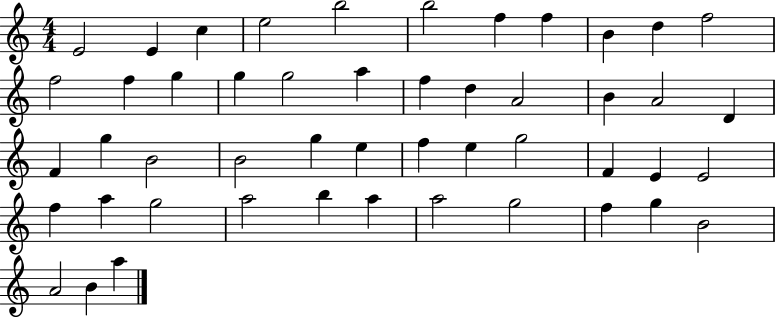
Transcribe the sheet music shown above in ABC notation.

X:1
T:
M:4/4
L:1/8
K:C
E4 E2 c2 | e4 b4 | b4 f2 f2 | B2 d2 f4 |
f4 f2 g2 | g2 g4 a2 | f2 d2 A4 | B2 A4 D2 |
F2 g2 B4 | B4 g2 e2 | f2 e2 g4 | F2 E2 E4 |
f2 a2 g4 | a4 b2 a2 | a4 g4 | f2 g2 B4 |
A4 B2 a2 |]